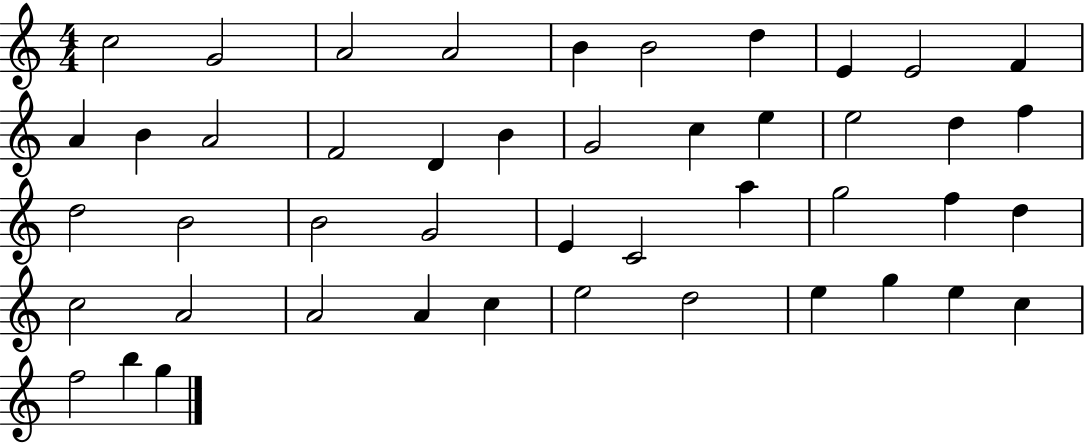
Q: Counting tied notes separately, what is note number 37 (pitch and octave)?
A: C5